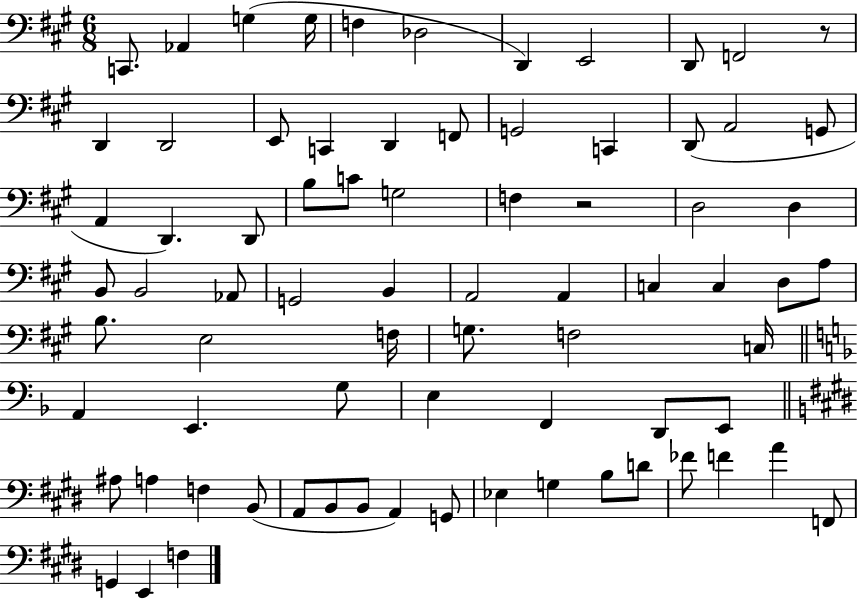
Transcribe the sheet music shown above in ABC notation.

X:1
T:
M:6/8
L:1/8
K:A clef=bass
=C,,3/2 _A,,2 (=G,2 =G,/2 | =F,2 _D,4 | D,,2) E,,4 | D,, =F,,4 z |
D,,2 D,,4 | E,, =C,,2 D,,2 =F,, | =G,,4 =C,,2 | (D,, A,,4 =G,, |
A,,2 D,,3) D,, | B, =C =G,4 | =F,2 z4 | D,4 D,2 |
B,, B,,4 _A,, | =G,,4 B,,2 | A,,4 A,,2 | =C,2 =C,2 D, A, |
B,3/2 E,4 =F,/2 | =G,3/2 =F,4 =C,/2 ||
K:F clef=bass
A,,2 E,,3 G, | E,2 F,,2 D,, E,, ||
K:E clef=bass
^A, =A,2 =F,2 (B,, | A,, B,, B,, A,,2) =G,, | _E,2 =G,2 B, =D | _F =F2 A2 =F,, |
=G,,2 E,,2 =F,2 |]